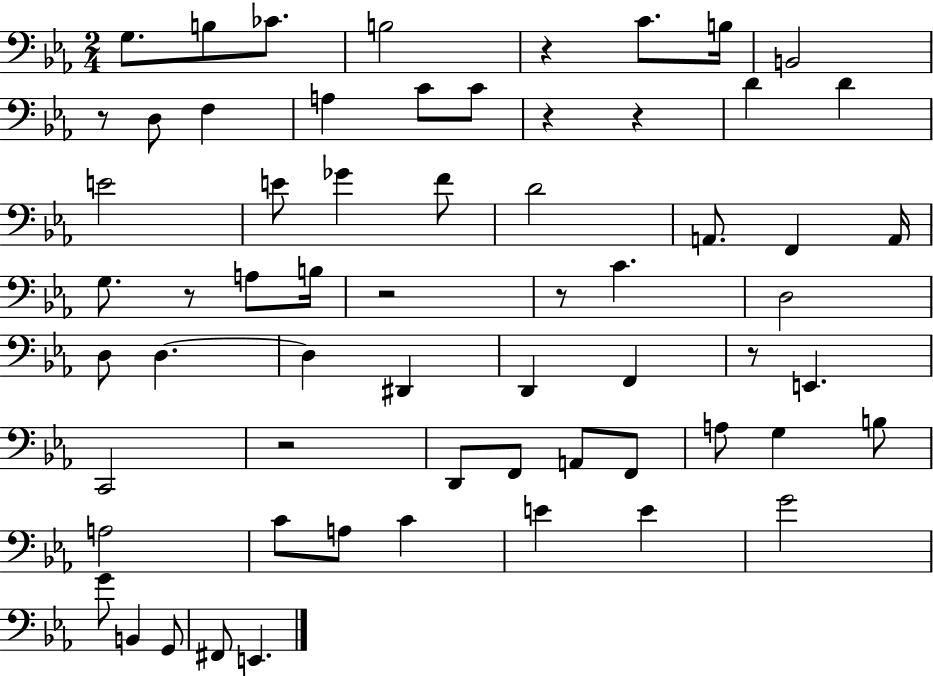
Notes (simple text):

G3/e. B3/e Cb4/e. B3/h R/q C4/e. B3/s B2/h R/e D3/e F3/q A3/q C4/e C4/e R/q R/q D4/q D4/q E4/h E4/e Gb4/q F4/e D4/h A2/e. F2/q A2/s G3/e. R/e A3/e B3/s R/h R/e C4/q. D3/h D3/e D3/q. D3/q D#2/q D2/q F2/q R/e E2/q. C2/h R/h D2/e F2/e A2/e F2/e A3/e G3/q B3/e A3/h C4/e A3/e C4/q E4/q E4/q G4/h G4/e B2/q G2/e F#2/e E2/q.